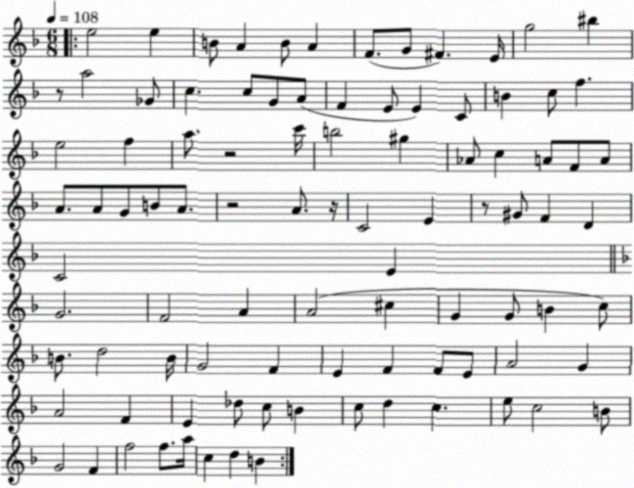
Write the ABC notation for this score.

X:1
T:
M:6/8
L:1/8
Q:1/4=108
K:F
|: e4 e2 | =B A2 =B A2 | (F3/2 G ^F3) E/2 | g4 ^b2 |
z a4 _G | c3 c G (A | F2 E E2) C | =B2 c f3 |
e4 f2 | a3/2 z4 c'/2 | =b4 ^g2 | _A c2 =A F =A |
A3/2 A G =B A3/2 | z4 A3/2 z/2 | C4 E2 | z ^G F2 D2 |
C4 E2 ||
K:F
G6 | F4 A2 | (A4 ^c2 | G2 G =B2 c) |
=B3/2 d4 =B/2 | G4 F2 | E2 F2 F E | A4 G2 |
A4 F2 | E2 _d c =B2 | c d2 c3 | e c4 =B |
G4 F2 | f4 f3/2 a/2 | c2 d2 =B2 :|